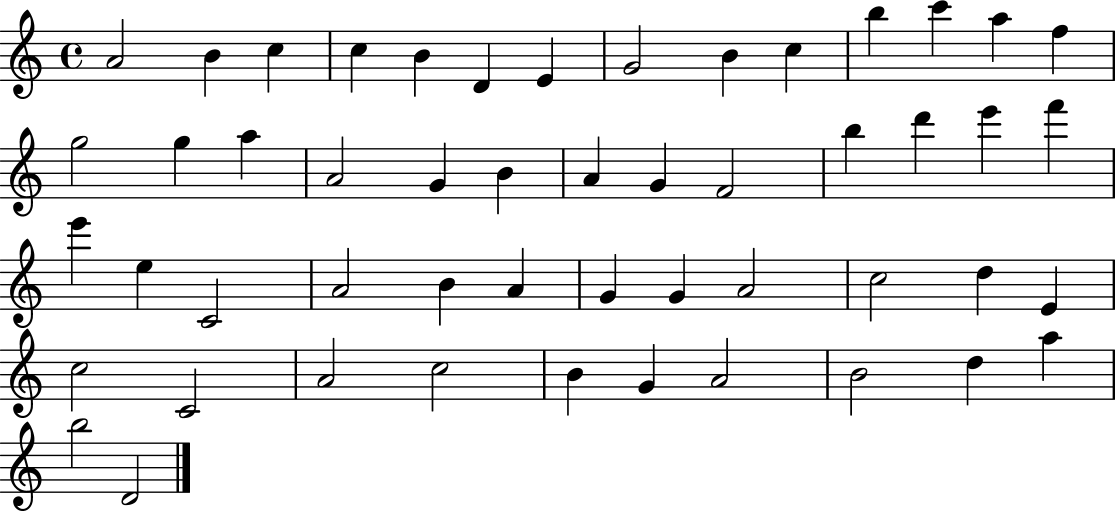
X:1
T:
M:C
L:1/8
K:C
A4 B2 c2 | c2 B2 D2 E2 | G4 B2 c2 | b2 c'2 a2 f2 |
g4 g2 a2 | A4 G2 B2 | A2 G2 F4 | b2 d'2 e'2 f'2 |
e'2 e2 C4 | A4 B2 A2 | G2 G2 A4 | c4 d2 E2 |
c4 C4 | A4 c4 | B2 G2 A4 | B4 d2 a2 |
b4 D4 |]